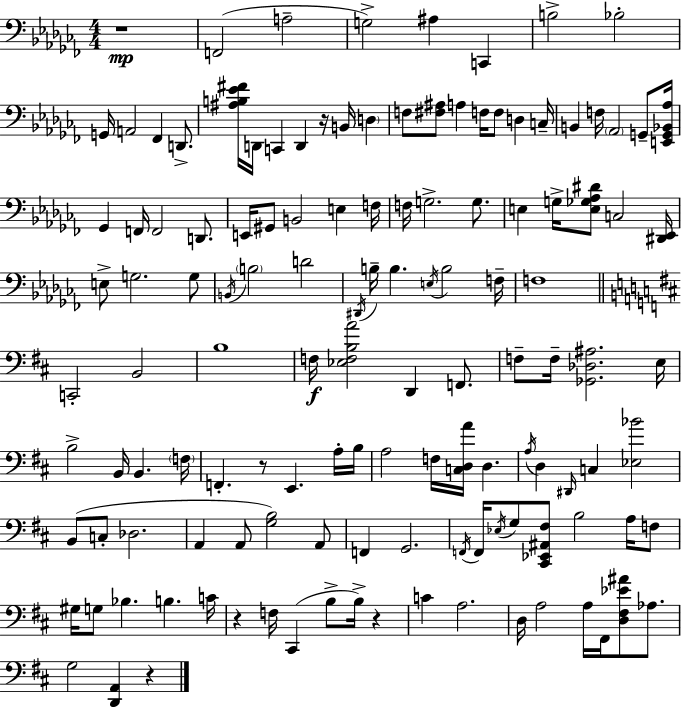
{
  \clef bass
  \numericTimeSignature
  \time 4/4
  \key aes \minor
  r1\mp | f,2( a2-- | g2->) ais4 c,4 | b2-> bes2-. | \break g,16 a,2 fes,4 d,8.-> | <ais b ees' fis'>16 d,16 c,4 d,4 r16 b,16 \parenthesize d4 | f8 <fis ais>8 a4 f16 f8 d4 c16-- | b,4 f16 \parenthesize aes,2 g,8-- <e, g, bes, aes>16 | \break ges,4 f,16 f,2 d,8. | e,16 gis,8 b,2 e4 f16 | f16 g2.-> g8. | e4 g16-> <e ges aes dis'>8 c2 <dis, ees,>16 | \break e8-> g2. g8 | \acciaccatura { b,16 } \parenthesize b2 d'2 | \acciaccatura { dis,16 } b16-- b4. \acciaccatura { e16 } b2 f16-- | f1 | \break \bar "||" \break \key d \major c,2-. b,2 | b1 | f16\f <ees f b a'>2 d,4 f,8. | f8-- f16-- <ges, des ais>2. e16 | \break b2-> b,16 b,4. \parenthesize f16 | f,4.-. r8 e,4. a16-. b16 | a2 f16 <c d a'>16 d4. | \acciaccatura { a16 } d4 \grace { dis,16 } c4 <ees bes'>2 | \break b,8( c8-. des2. | a,4 a,8 <g b>2) a,8 | f,4 g,2. | \acciaccatura { f,16 } f,16 \acciaccatura { ees16 } g8 <cis, ees, ais, fis>8 b2 a16 f8 | \break gis16 g8 bes4. b4. c'16 | r4 f16 cis,4( b8-> b16->) r4 | c'4 a2. | d16 a2 a16 fis,16 <d fis ees' ais'>8 aes8. | \break g2 <d, a,>4 r4 | \bar "|."
}